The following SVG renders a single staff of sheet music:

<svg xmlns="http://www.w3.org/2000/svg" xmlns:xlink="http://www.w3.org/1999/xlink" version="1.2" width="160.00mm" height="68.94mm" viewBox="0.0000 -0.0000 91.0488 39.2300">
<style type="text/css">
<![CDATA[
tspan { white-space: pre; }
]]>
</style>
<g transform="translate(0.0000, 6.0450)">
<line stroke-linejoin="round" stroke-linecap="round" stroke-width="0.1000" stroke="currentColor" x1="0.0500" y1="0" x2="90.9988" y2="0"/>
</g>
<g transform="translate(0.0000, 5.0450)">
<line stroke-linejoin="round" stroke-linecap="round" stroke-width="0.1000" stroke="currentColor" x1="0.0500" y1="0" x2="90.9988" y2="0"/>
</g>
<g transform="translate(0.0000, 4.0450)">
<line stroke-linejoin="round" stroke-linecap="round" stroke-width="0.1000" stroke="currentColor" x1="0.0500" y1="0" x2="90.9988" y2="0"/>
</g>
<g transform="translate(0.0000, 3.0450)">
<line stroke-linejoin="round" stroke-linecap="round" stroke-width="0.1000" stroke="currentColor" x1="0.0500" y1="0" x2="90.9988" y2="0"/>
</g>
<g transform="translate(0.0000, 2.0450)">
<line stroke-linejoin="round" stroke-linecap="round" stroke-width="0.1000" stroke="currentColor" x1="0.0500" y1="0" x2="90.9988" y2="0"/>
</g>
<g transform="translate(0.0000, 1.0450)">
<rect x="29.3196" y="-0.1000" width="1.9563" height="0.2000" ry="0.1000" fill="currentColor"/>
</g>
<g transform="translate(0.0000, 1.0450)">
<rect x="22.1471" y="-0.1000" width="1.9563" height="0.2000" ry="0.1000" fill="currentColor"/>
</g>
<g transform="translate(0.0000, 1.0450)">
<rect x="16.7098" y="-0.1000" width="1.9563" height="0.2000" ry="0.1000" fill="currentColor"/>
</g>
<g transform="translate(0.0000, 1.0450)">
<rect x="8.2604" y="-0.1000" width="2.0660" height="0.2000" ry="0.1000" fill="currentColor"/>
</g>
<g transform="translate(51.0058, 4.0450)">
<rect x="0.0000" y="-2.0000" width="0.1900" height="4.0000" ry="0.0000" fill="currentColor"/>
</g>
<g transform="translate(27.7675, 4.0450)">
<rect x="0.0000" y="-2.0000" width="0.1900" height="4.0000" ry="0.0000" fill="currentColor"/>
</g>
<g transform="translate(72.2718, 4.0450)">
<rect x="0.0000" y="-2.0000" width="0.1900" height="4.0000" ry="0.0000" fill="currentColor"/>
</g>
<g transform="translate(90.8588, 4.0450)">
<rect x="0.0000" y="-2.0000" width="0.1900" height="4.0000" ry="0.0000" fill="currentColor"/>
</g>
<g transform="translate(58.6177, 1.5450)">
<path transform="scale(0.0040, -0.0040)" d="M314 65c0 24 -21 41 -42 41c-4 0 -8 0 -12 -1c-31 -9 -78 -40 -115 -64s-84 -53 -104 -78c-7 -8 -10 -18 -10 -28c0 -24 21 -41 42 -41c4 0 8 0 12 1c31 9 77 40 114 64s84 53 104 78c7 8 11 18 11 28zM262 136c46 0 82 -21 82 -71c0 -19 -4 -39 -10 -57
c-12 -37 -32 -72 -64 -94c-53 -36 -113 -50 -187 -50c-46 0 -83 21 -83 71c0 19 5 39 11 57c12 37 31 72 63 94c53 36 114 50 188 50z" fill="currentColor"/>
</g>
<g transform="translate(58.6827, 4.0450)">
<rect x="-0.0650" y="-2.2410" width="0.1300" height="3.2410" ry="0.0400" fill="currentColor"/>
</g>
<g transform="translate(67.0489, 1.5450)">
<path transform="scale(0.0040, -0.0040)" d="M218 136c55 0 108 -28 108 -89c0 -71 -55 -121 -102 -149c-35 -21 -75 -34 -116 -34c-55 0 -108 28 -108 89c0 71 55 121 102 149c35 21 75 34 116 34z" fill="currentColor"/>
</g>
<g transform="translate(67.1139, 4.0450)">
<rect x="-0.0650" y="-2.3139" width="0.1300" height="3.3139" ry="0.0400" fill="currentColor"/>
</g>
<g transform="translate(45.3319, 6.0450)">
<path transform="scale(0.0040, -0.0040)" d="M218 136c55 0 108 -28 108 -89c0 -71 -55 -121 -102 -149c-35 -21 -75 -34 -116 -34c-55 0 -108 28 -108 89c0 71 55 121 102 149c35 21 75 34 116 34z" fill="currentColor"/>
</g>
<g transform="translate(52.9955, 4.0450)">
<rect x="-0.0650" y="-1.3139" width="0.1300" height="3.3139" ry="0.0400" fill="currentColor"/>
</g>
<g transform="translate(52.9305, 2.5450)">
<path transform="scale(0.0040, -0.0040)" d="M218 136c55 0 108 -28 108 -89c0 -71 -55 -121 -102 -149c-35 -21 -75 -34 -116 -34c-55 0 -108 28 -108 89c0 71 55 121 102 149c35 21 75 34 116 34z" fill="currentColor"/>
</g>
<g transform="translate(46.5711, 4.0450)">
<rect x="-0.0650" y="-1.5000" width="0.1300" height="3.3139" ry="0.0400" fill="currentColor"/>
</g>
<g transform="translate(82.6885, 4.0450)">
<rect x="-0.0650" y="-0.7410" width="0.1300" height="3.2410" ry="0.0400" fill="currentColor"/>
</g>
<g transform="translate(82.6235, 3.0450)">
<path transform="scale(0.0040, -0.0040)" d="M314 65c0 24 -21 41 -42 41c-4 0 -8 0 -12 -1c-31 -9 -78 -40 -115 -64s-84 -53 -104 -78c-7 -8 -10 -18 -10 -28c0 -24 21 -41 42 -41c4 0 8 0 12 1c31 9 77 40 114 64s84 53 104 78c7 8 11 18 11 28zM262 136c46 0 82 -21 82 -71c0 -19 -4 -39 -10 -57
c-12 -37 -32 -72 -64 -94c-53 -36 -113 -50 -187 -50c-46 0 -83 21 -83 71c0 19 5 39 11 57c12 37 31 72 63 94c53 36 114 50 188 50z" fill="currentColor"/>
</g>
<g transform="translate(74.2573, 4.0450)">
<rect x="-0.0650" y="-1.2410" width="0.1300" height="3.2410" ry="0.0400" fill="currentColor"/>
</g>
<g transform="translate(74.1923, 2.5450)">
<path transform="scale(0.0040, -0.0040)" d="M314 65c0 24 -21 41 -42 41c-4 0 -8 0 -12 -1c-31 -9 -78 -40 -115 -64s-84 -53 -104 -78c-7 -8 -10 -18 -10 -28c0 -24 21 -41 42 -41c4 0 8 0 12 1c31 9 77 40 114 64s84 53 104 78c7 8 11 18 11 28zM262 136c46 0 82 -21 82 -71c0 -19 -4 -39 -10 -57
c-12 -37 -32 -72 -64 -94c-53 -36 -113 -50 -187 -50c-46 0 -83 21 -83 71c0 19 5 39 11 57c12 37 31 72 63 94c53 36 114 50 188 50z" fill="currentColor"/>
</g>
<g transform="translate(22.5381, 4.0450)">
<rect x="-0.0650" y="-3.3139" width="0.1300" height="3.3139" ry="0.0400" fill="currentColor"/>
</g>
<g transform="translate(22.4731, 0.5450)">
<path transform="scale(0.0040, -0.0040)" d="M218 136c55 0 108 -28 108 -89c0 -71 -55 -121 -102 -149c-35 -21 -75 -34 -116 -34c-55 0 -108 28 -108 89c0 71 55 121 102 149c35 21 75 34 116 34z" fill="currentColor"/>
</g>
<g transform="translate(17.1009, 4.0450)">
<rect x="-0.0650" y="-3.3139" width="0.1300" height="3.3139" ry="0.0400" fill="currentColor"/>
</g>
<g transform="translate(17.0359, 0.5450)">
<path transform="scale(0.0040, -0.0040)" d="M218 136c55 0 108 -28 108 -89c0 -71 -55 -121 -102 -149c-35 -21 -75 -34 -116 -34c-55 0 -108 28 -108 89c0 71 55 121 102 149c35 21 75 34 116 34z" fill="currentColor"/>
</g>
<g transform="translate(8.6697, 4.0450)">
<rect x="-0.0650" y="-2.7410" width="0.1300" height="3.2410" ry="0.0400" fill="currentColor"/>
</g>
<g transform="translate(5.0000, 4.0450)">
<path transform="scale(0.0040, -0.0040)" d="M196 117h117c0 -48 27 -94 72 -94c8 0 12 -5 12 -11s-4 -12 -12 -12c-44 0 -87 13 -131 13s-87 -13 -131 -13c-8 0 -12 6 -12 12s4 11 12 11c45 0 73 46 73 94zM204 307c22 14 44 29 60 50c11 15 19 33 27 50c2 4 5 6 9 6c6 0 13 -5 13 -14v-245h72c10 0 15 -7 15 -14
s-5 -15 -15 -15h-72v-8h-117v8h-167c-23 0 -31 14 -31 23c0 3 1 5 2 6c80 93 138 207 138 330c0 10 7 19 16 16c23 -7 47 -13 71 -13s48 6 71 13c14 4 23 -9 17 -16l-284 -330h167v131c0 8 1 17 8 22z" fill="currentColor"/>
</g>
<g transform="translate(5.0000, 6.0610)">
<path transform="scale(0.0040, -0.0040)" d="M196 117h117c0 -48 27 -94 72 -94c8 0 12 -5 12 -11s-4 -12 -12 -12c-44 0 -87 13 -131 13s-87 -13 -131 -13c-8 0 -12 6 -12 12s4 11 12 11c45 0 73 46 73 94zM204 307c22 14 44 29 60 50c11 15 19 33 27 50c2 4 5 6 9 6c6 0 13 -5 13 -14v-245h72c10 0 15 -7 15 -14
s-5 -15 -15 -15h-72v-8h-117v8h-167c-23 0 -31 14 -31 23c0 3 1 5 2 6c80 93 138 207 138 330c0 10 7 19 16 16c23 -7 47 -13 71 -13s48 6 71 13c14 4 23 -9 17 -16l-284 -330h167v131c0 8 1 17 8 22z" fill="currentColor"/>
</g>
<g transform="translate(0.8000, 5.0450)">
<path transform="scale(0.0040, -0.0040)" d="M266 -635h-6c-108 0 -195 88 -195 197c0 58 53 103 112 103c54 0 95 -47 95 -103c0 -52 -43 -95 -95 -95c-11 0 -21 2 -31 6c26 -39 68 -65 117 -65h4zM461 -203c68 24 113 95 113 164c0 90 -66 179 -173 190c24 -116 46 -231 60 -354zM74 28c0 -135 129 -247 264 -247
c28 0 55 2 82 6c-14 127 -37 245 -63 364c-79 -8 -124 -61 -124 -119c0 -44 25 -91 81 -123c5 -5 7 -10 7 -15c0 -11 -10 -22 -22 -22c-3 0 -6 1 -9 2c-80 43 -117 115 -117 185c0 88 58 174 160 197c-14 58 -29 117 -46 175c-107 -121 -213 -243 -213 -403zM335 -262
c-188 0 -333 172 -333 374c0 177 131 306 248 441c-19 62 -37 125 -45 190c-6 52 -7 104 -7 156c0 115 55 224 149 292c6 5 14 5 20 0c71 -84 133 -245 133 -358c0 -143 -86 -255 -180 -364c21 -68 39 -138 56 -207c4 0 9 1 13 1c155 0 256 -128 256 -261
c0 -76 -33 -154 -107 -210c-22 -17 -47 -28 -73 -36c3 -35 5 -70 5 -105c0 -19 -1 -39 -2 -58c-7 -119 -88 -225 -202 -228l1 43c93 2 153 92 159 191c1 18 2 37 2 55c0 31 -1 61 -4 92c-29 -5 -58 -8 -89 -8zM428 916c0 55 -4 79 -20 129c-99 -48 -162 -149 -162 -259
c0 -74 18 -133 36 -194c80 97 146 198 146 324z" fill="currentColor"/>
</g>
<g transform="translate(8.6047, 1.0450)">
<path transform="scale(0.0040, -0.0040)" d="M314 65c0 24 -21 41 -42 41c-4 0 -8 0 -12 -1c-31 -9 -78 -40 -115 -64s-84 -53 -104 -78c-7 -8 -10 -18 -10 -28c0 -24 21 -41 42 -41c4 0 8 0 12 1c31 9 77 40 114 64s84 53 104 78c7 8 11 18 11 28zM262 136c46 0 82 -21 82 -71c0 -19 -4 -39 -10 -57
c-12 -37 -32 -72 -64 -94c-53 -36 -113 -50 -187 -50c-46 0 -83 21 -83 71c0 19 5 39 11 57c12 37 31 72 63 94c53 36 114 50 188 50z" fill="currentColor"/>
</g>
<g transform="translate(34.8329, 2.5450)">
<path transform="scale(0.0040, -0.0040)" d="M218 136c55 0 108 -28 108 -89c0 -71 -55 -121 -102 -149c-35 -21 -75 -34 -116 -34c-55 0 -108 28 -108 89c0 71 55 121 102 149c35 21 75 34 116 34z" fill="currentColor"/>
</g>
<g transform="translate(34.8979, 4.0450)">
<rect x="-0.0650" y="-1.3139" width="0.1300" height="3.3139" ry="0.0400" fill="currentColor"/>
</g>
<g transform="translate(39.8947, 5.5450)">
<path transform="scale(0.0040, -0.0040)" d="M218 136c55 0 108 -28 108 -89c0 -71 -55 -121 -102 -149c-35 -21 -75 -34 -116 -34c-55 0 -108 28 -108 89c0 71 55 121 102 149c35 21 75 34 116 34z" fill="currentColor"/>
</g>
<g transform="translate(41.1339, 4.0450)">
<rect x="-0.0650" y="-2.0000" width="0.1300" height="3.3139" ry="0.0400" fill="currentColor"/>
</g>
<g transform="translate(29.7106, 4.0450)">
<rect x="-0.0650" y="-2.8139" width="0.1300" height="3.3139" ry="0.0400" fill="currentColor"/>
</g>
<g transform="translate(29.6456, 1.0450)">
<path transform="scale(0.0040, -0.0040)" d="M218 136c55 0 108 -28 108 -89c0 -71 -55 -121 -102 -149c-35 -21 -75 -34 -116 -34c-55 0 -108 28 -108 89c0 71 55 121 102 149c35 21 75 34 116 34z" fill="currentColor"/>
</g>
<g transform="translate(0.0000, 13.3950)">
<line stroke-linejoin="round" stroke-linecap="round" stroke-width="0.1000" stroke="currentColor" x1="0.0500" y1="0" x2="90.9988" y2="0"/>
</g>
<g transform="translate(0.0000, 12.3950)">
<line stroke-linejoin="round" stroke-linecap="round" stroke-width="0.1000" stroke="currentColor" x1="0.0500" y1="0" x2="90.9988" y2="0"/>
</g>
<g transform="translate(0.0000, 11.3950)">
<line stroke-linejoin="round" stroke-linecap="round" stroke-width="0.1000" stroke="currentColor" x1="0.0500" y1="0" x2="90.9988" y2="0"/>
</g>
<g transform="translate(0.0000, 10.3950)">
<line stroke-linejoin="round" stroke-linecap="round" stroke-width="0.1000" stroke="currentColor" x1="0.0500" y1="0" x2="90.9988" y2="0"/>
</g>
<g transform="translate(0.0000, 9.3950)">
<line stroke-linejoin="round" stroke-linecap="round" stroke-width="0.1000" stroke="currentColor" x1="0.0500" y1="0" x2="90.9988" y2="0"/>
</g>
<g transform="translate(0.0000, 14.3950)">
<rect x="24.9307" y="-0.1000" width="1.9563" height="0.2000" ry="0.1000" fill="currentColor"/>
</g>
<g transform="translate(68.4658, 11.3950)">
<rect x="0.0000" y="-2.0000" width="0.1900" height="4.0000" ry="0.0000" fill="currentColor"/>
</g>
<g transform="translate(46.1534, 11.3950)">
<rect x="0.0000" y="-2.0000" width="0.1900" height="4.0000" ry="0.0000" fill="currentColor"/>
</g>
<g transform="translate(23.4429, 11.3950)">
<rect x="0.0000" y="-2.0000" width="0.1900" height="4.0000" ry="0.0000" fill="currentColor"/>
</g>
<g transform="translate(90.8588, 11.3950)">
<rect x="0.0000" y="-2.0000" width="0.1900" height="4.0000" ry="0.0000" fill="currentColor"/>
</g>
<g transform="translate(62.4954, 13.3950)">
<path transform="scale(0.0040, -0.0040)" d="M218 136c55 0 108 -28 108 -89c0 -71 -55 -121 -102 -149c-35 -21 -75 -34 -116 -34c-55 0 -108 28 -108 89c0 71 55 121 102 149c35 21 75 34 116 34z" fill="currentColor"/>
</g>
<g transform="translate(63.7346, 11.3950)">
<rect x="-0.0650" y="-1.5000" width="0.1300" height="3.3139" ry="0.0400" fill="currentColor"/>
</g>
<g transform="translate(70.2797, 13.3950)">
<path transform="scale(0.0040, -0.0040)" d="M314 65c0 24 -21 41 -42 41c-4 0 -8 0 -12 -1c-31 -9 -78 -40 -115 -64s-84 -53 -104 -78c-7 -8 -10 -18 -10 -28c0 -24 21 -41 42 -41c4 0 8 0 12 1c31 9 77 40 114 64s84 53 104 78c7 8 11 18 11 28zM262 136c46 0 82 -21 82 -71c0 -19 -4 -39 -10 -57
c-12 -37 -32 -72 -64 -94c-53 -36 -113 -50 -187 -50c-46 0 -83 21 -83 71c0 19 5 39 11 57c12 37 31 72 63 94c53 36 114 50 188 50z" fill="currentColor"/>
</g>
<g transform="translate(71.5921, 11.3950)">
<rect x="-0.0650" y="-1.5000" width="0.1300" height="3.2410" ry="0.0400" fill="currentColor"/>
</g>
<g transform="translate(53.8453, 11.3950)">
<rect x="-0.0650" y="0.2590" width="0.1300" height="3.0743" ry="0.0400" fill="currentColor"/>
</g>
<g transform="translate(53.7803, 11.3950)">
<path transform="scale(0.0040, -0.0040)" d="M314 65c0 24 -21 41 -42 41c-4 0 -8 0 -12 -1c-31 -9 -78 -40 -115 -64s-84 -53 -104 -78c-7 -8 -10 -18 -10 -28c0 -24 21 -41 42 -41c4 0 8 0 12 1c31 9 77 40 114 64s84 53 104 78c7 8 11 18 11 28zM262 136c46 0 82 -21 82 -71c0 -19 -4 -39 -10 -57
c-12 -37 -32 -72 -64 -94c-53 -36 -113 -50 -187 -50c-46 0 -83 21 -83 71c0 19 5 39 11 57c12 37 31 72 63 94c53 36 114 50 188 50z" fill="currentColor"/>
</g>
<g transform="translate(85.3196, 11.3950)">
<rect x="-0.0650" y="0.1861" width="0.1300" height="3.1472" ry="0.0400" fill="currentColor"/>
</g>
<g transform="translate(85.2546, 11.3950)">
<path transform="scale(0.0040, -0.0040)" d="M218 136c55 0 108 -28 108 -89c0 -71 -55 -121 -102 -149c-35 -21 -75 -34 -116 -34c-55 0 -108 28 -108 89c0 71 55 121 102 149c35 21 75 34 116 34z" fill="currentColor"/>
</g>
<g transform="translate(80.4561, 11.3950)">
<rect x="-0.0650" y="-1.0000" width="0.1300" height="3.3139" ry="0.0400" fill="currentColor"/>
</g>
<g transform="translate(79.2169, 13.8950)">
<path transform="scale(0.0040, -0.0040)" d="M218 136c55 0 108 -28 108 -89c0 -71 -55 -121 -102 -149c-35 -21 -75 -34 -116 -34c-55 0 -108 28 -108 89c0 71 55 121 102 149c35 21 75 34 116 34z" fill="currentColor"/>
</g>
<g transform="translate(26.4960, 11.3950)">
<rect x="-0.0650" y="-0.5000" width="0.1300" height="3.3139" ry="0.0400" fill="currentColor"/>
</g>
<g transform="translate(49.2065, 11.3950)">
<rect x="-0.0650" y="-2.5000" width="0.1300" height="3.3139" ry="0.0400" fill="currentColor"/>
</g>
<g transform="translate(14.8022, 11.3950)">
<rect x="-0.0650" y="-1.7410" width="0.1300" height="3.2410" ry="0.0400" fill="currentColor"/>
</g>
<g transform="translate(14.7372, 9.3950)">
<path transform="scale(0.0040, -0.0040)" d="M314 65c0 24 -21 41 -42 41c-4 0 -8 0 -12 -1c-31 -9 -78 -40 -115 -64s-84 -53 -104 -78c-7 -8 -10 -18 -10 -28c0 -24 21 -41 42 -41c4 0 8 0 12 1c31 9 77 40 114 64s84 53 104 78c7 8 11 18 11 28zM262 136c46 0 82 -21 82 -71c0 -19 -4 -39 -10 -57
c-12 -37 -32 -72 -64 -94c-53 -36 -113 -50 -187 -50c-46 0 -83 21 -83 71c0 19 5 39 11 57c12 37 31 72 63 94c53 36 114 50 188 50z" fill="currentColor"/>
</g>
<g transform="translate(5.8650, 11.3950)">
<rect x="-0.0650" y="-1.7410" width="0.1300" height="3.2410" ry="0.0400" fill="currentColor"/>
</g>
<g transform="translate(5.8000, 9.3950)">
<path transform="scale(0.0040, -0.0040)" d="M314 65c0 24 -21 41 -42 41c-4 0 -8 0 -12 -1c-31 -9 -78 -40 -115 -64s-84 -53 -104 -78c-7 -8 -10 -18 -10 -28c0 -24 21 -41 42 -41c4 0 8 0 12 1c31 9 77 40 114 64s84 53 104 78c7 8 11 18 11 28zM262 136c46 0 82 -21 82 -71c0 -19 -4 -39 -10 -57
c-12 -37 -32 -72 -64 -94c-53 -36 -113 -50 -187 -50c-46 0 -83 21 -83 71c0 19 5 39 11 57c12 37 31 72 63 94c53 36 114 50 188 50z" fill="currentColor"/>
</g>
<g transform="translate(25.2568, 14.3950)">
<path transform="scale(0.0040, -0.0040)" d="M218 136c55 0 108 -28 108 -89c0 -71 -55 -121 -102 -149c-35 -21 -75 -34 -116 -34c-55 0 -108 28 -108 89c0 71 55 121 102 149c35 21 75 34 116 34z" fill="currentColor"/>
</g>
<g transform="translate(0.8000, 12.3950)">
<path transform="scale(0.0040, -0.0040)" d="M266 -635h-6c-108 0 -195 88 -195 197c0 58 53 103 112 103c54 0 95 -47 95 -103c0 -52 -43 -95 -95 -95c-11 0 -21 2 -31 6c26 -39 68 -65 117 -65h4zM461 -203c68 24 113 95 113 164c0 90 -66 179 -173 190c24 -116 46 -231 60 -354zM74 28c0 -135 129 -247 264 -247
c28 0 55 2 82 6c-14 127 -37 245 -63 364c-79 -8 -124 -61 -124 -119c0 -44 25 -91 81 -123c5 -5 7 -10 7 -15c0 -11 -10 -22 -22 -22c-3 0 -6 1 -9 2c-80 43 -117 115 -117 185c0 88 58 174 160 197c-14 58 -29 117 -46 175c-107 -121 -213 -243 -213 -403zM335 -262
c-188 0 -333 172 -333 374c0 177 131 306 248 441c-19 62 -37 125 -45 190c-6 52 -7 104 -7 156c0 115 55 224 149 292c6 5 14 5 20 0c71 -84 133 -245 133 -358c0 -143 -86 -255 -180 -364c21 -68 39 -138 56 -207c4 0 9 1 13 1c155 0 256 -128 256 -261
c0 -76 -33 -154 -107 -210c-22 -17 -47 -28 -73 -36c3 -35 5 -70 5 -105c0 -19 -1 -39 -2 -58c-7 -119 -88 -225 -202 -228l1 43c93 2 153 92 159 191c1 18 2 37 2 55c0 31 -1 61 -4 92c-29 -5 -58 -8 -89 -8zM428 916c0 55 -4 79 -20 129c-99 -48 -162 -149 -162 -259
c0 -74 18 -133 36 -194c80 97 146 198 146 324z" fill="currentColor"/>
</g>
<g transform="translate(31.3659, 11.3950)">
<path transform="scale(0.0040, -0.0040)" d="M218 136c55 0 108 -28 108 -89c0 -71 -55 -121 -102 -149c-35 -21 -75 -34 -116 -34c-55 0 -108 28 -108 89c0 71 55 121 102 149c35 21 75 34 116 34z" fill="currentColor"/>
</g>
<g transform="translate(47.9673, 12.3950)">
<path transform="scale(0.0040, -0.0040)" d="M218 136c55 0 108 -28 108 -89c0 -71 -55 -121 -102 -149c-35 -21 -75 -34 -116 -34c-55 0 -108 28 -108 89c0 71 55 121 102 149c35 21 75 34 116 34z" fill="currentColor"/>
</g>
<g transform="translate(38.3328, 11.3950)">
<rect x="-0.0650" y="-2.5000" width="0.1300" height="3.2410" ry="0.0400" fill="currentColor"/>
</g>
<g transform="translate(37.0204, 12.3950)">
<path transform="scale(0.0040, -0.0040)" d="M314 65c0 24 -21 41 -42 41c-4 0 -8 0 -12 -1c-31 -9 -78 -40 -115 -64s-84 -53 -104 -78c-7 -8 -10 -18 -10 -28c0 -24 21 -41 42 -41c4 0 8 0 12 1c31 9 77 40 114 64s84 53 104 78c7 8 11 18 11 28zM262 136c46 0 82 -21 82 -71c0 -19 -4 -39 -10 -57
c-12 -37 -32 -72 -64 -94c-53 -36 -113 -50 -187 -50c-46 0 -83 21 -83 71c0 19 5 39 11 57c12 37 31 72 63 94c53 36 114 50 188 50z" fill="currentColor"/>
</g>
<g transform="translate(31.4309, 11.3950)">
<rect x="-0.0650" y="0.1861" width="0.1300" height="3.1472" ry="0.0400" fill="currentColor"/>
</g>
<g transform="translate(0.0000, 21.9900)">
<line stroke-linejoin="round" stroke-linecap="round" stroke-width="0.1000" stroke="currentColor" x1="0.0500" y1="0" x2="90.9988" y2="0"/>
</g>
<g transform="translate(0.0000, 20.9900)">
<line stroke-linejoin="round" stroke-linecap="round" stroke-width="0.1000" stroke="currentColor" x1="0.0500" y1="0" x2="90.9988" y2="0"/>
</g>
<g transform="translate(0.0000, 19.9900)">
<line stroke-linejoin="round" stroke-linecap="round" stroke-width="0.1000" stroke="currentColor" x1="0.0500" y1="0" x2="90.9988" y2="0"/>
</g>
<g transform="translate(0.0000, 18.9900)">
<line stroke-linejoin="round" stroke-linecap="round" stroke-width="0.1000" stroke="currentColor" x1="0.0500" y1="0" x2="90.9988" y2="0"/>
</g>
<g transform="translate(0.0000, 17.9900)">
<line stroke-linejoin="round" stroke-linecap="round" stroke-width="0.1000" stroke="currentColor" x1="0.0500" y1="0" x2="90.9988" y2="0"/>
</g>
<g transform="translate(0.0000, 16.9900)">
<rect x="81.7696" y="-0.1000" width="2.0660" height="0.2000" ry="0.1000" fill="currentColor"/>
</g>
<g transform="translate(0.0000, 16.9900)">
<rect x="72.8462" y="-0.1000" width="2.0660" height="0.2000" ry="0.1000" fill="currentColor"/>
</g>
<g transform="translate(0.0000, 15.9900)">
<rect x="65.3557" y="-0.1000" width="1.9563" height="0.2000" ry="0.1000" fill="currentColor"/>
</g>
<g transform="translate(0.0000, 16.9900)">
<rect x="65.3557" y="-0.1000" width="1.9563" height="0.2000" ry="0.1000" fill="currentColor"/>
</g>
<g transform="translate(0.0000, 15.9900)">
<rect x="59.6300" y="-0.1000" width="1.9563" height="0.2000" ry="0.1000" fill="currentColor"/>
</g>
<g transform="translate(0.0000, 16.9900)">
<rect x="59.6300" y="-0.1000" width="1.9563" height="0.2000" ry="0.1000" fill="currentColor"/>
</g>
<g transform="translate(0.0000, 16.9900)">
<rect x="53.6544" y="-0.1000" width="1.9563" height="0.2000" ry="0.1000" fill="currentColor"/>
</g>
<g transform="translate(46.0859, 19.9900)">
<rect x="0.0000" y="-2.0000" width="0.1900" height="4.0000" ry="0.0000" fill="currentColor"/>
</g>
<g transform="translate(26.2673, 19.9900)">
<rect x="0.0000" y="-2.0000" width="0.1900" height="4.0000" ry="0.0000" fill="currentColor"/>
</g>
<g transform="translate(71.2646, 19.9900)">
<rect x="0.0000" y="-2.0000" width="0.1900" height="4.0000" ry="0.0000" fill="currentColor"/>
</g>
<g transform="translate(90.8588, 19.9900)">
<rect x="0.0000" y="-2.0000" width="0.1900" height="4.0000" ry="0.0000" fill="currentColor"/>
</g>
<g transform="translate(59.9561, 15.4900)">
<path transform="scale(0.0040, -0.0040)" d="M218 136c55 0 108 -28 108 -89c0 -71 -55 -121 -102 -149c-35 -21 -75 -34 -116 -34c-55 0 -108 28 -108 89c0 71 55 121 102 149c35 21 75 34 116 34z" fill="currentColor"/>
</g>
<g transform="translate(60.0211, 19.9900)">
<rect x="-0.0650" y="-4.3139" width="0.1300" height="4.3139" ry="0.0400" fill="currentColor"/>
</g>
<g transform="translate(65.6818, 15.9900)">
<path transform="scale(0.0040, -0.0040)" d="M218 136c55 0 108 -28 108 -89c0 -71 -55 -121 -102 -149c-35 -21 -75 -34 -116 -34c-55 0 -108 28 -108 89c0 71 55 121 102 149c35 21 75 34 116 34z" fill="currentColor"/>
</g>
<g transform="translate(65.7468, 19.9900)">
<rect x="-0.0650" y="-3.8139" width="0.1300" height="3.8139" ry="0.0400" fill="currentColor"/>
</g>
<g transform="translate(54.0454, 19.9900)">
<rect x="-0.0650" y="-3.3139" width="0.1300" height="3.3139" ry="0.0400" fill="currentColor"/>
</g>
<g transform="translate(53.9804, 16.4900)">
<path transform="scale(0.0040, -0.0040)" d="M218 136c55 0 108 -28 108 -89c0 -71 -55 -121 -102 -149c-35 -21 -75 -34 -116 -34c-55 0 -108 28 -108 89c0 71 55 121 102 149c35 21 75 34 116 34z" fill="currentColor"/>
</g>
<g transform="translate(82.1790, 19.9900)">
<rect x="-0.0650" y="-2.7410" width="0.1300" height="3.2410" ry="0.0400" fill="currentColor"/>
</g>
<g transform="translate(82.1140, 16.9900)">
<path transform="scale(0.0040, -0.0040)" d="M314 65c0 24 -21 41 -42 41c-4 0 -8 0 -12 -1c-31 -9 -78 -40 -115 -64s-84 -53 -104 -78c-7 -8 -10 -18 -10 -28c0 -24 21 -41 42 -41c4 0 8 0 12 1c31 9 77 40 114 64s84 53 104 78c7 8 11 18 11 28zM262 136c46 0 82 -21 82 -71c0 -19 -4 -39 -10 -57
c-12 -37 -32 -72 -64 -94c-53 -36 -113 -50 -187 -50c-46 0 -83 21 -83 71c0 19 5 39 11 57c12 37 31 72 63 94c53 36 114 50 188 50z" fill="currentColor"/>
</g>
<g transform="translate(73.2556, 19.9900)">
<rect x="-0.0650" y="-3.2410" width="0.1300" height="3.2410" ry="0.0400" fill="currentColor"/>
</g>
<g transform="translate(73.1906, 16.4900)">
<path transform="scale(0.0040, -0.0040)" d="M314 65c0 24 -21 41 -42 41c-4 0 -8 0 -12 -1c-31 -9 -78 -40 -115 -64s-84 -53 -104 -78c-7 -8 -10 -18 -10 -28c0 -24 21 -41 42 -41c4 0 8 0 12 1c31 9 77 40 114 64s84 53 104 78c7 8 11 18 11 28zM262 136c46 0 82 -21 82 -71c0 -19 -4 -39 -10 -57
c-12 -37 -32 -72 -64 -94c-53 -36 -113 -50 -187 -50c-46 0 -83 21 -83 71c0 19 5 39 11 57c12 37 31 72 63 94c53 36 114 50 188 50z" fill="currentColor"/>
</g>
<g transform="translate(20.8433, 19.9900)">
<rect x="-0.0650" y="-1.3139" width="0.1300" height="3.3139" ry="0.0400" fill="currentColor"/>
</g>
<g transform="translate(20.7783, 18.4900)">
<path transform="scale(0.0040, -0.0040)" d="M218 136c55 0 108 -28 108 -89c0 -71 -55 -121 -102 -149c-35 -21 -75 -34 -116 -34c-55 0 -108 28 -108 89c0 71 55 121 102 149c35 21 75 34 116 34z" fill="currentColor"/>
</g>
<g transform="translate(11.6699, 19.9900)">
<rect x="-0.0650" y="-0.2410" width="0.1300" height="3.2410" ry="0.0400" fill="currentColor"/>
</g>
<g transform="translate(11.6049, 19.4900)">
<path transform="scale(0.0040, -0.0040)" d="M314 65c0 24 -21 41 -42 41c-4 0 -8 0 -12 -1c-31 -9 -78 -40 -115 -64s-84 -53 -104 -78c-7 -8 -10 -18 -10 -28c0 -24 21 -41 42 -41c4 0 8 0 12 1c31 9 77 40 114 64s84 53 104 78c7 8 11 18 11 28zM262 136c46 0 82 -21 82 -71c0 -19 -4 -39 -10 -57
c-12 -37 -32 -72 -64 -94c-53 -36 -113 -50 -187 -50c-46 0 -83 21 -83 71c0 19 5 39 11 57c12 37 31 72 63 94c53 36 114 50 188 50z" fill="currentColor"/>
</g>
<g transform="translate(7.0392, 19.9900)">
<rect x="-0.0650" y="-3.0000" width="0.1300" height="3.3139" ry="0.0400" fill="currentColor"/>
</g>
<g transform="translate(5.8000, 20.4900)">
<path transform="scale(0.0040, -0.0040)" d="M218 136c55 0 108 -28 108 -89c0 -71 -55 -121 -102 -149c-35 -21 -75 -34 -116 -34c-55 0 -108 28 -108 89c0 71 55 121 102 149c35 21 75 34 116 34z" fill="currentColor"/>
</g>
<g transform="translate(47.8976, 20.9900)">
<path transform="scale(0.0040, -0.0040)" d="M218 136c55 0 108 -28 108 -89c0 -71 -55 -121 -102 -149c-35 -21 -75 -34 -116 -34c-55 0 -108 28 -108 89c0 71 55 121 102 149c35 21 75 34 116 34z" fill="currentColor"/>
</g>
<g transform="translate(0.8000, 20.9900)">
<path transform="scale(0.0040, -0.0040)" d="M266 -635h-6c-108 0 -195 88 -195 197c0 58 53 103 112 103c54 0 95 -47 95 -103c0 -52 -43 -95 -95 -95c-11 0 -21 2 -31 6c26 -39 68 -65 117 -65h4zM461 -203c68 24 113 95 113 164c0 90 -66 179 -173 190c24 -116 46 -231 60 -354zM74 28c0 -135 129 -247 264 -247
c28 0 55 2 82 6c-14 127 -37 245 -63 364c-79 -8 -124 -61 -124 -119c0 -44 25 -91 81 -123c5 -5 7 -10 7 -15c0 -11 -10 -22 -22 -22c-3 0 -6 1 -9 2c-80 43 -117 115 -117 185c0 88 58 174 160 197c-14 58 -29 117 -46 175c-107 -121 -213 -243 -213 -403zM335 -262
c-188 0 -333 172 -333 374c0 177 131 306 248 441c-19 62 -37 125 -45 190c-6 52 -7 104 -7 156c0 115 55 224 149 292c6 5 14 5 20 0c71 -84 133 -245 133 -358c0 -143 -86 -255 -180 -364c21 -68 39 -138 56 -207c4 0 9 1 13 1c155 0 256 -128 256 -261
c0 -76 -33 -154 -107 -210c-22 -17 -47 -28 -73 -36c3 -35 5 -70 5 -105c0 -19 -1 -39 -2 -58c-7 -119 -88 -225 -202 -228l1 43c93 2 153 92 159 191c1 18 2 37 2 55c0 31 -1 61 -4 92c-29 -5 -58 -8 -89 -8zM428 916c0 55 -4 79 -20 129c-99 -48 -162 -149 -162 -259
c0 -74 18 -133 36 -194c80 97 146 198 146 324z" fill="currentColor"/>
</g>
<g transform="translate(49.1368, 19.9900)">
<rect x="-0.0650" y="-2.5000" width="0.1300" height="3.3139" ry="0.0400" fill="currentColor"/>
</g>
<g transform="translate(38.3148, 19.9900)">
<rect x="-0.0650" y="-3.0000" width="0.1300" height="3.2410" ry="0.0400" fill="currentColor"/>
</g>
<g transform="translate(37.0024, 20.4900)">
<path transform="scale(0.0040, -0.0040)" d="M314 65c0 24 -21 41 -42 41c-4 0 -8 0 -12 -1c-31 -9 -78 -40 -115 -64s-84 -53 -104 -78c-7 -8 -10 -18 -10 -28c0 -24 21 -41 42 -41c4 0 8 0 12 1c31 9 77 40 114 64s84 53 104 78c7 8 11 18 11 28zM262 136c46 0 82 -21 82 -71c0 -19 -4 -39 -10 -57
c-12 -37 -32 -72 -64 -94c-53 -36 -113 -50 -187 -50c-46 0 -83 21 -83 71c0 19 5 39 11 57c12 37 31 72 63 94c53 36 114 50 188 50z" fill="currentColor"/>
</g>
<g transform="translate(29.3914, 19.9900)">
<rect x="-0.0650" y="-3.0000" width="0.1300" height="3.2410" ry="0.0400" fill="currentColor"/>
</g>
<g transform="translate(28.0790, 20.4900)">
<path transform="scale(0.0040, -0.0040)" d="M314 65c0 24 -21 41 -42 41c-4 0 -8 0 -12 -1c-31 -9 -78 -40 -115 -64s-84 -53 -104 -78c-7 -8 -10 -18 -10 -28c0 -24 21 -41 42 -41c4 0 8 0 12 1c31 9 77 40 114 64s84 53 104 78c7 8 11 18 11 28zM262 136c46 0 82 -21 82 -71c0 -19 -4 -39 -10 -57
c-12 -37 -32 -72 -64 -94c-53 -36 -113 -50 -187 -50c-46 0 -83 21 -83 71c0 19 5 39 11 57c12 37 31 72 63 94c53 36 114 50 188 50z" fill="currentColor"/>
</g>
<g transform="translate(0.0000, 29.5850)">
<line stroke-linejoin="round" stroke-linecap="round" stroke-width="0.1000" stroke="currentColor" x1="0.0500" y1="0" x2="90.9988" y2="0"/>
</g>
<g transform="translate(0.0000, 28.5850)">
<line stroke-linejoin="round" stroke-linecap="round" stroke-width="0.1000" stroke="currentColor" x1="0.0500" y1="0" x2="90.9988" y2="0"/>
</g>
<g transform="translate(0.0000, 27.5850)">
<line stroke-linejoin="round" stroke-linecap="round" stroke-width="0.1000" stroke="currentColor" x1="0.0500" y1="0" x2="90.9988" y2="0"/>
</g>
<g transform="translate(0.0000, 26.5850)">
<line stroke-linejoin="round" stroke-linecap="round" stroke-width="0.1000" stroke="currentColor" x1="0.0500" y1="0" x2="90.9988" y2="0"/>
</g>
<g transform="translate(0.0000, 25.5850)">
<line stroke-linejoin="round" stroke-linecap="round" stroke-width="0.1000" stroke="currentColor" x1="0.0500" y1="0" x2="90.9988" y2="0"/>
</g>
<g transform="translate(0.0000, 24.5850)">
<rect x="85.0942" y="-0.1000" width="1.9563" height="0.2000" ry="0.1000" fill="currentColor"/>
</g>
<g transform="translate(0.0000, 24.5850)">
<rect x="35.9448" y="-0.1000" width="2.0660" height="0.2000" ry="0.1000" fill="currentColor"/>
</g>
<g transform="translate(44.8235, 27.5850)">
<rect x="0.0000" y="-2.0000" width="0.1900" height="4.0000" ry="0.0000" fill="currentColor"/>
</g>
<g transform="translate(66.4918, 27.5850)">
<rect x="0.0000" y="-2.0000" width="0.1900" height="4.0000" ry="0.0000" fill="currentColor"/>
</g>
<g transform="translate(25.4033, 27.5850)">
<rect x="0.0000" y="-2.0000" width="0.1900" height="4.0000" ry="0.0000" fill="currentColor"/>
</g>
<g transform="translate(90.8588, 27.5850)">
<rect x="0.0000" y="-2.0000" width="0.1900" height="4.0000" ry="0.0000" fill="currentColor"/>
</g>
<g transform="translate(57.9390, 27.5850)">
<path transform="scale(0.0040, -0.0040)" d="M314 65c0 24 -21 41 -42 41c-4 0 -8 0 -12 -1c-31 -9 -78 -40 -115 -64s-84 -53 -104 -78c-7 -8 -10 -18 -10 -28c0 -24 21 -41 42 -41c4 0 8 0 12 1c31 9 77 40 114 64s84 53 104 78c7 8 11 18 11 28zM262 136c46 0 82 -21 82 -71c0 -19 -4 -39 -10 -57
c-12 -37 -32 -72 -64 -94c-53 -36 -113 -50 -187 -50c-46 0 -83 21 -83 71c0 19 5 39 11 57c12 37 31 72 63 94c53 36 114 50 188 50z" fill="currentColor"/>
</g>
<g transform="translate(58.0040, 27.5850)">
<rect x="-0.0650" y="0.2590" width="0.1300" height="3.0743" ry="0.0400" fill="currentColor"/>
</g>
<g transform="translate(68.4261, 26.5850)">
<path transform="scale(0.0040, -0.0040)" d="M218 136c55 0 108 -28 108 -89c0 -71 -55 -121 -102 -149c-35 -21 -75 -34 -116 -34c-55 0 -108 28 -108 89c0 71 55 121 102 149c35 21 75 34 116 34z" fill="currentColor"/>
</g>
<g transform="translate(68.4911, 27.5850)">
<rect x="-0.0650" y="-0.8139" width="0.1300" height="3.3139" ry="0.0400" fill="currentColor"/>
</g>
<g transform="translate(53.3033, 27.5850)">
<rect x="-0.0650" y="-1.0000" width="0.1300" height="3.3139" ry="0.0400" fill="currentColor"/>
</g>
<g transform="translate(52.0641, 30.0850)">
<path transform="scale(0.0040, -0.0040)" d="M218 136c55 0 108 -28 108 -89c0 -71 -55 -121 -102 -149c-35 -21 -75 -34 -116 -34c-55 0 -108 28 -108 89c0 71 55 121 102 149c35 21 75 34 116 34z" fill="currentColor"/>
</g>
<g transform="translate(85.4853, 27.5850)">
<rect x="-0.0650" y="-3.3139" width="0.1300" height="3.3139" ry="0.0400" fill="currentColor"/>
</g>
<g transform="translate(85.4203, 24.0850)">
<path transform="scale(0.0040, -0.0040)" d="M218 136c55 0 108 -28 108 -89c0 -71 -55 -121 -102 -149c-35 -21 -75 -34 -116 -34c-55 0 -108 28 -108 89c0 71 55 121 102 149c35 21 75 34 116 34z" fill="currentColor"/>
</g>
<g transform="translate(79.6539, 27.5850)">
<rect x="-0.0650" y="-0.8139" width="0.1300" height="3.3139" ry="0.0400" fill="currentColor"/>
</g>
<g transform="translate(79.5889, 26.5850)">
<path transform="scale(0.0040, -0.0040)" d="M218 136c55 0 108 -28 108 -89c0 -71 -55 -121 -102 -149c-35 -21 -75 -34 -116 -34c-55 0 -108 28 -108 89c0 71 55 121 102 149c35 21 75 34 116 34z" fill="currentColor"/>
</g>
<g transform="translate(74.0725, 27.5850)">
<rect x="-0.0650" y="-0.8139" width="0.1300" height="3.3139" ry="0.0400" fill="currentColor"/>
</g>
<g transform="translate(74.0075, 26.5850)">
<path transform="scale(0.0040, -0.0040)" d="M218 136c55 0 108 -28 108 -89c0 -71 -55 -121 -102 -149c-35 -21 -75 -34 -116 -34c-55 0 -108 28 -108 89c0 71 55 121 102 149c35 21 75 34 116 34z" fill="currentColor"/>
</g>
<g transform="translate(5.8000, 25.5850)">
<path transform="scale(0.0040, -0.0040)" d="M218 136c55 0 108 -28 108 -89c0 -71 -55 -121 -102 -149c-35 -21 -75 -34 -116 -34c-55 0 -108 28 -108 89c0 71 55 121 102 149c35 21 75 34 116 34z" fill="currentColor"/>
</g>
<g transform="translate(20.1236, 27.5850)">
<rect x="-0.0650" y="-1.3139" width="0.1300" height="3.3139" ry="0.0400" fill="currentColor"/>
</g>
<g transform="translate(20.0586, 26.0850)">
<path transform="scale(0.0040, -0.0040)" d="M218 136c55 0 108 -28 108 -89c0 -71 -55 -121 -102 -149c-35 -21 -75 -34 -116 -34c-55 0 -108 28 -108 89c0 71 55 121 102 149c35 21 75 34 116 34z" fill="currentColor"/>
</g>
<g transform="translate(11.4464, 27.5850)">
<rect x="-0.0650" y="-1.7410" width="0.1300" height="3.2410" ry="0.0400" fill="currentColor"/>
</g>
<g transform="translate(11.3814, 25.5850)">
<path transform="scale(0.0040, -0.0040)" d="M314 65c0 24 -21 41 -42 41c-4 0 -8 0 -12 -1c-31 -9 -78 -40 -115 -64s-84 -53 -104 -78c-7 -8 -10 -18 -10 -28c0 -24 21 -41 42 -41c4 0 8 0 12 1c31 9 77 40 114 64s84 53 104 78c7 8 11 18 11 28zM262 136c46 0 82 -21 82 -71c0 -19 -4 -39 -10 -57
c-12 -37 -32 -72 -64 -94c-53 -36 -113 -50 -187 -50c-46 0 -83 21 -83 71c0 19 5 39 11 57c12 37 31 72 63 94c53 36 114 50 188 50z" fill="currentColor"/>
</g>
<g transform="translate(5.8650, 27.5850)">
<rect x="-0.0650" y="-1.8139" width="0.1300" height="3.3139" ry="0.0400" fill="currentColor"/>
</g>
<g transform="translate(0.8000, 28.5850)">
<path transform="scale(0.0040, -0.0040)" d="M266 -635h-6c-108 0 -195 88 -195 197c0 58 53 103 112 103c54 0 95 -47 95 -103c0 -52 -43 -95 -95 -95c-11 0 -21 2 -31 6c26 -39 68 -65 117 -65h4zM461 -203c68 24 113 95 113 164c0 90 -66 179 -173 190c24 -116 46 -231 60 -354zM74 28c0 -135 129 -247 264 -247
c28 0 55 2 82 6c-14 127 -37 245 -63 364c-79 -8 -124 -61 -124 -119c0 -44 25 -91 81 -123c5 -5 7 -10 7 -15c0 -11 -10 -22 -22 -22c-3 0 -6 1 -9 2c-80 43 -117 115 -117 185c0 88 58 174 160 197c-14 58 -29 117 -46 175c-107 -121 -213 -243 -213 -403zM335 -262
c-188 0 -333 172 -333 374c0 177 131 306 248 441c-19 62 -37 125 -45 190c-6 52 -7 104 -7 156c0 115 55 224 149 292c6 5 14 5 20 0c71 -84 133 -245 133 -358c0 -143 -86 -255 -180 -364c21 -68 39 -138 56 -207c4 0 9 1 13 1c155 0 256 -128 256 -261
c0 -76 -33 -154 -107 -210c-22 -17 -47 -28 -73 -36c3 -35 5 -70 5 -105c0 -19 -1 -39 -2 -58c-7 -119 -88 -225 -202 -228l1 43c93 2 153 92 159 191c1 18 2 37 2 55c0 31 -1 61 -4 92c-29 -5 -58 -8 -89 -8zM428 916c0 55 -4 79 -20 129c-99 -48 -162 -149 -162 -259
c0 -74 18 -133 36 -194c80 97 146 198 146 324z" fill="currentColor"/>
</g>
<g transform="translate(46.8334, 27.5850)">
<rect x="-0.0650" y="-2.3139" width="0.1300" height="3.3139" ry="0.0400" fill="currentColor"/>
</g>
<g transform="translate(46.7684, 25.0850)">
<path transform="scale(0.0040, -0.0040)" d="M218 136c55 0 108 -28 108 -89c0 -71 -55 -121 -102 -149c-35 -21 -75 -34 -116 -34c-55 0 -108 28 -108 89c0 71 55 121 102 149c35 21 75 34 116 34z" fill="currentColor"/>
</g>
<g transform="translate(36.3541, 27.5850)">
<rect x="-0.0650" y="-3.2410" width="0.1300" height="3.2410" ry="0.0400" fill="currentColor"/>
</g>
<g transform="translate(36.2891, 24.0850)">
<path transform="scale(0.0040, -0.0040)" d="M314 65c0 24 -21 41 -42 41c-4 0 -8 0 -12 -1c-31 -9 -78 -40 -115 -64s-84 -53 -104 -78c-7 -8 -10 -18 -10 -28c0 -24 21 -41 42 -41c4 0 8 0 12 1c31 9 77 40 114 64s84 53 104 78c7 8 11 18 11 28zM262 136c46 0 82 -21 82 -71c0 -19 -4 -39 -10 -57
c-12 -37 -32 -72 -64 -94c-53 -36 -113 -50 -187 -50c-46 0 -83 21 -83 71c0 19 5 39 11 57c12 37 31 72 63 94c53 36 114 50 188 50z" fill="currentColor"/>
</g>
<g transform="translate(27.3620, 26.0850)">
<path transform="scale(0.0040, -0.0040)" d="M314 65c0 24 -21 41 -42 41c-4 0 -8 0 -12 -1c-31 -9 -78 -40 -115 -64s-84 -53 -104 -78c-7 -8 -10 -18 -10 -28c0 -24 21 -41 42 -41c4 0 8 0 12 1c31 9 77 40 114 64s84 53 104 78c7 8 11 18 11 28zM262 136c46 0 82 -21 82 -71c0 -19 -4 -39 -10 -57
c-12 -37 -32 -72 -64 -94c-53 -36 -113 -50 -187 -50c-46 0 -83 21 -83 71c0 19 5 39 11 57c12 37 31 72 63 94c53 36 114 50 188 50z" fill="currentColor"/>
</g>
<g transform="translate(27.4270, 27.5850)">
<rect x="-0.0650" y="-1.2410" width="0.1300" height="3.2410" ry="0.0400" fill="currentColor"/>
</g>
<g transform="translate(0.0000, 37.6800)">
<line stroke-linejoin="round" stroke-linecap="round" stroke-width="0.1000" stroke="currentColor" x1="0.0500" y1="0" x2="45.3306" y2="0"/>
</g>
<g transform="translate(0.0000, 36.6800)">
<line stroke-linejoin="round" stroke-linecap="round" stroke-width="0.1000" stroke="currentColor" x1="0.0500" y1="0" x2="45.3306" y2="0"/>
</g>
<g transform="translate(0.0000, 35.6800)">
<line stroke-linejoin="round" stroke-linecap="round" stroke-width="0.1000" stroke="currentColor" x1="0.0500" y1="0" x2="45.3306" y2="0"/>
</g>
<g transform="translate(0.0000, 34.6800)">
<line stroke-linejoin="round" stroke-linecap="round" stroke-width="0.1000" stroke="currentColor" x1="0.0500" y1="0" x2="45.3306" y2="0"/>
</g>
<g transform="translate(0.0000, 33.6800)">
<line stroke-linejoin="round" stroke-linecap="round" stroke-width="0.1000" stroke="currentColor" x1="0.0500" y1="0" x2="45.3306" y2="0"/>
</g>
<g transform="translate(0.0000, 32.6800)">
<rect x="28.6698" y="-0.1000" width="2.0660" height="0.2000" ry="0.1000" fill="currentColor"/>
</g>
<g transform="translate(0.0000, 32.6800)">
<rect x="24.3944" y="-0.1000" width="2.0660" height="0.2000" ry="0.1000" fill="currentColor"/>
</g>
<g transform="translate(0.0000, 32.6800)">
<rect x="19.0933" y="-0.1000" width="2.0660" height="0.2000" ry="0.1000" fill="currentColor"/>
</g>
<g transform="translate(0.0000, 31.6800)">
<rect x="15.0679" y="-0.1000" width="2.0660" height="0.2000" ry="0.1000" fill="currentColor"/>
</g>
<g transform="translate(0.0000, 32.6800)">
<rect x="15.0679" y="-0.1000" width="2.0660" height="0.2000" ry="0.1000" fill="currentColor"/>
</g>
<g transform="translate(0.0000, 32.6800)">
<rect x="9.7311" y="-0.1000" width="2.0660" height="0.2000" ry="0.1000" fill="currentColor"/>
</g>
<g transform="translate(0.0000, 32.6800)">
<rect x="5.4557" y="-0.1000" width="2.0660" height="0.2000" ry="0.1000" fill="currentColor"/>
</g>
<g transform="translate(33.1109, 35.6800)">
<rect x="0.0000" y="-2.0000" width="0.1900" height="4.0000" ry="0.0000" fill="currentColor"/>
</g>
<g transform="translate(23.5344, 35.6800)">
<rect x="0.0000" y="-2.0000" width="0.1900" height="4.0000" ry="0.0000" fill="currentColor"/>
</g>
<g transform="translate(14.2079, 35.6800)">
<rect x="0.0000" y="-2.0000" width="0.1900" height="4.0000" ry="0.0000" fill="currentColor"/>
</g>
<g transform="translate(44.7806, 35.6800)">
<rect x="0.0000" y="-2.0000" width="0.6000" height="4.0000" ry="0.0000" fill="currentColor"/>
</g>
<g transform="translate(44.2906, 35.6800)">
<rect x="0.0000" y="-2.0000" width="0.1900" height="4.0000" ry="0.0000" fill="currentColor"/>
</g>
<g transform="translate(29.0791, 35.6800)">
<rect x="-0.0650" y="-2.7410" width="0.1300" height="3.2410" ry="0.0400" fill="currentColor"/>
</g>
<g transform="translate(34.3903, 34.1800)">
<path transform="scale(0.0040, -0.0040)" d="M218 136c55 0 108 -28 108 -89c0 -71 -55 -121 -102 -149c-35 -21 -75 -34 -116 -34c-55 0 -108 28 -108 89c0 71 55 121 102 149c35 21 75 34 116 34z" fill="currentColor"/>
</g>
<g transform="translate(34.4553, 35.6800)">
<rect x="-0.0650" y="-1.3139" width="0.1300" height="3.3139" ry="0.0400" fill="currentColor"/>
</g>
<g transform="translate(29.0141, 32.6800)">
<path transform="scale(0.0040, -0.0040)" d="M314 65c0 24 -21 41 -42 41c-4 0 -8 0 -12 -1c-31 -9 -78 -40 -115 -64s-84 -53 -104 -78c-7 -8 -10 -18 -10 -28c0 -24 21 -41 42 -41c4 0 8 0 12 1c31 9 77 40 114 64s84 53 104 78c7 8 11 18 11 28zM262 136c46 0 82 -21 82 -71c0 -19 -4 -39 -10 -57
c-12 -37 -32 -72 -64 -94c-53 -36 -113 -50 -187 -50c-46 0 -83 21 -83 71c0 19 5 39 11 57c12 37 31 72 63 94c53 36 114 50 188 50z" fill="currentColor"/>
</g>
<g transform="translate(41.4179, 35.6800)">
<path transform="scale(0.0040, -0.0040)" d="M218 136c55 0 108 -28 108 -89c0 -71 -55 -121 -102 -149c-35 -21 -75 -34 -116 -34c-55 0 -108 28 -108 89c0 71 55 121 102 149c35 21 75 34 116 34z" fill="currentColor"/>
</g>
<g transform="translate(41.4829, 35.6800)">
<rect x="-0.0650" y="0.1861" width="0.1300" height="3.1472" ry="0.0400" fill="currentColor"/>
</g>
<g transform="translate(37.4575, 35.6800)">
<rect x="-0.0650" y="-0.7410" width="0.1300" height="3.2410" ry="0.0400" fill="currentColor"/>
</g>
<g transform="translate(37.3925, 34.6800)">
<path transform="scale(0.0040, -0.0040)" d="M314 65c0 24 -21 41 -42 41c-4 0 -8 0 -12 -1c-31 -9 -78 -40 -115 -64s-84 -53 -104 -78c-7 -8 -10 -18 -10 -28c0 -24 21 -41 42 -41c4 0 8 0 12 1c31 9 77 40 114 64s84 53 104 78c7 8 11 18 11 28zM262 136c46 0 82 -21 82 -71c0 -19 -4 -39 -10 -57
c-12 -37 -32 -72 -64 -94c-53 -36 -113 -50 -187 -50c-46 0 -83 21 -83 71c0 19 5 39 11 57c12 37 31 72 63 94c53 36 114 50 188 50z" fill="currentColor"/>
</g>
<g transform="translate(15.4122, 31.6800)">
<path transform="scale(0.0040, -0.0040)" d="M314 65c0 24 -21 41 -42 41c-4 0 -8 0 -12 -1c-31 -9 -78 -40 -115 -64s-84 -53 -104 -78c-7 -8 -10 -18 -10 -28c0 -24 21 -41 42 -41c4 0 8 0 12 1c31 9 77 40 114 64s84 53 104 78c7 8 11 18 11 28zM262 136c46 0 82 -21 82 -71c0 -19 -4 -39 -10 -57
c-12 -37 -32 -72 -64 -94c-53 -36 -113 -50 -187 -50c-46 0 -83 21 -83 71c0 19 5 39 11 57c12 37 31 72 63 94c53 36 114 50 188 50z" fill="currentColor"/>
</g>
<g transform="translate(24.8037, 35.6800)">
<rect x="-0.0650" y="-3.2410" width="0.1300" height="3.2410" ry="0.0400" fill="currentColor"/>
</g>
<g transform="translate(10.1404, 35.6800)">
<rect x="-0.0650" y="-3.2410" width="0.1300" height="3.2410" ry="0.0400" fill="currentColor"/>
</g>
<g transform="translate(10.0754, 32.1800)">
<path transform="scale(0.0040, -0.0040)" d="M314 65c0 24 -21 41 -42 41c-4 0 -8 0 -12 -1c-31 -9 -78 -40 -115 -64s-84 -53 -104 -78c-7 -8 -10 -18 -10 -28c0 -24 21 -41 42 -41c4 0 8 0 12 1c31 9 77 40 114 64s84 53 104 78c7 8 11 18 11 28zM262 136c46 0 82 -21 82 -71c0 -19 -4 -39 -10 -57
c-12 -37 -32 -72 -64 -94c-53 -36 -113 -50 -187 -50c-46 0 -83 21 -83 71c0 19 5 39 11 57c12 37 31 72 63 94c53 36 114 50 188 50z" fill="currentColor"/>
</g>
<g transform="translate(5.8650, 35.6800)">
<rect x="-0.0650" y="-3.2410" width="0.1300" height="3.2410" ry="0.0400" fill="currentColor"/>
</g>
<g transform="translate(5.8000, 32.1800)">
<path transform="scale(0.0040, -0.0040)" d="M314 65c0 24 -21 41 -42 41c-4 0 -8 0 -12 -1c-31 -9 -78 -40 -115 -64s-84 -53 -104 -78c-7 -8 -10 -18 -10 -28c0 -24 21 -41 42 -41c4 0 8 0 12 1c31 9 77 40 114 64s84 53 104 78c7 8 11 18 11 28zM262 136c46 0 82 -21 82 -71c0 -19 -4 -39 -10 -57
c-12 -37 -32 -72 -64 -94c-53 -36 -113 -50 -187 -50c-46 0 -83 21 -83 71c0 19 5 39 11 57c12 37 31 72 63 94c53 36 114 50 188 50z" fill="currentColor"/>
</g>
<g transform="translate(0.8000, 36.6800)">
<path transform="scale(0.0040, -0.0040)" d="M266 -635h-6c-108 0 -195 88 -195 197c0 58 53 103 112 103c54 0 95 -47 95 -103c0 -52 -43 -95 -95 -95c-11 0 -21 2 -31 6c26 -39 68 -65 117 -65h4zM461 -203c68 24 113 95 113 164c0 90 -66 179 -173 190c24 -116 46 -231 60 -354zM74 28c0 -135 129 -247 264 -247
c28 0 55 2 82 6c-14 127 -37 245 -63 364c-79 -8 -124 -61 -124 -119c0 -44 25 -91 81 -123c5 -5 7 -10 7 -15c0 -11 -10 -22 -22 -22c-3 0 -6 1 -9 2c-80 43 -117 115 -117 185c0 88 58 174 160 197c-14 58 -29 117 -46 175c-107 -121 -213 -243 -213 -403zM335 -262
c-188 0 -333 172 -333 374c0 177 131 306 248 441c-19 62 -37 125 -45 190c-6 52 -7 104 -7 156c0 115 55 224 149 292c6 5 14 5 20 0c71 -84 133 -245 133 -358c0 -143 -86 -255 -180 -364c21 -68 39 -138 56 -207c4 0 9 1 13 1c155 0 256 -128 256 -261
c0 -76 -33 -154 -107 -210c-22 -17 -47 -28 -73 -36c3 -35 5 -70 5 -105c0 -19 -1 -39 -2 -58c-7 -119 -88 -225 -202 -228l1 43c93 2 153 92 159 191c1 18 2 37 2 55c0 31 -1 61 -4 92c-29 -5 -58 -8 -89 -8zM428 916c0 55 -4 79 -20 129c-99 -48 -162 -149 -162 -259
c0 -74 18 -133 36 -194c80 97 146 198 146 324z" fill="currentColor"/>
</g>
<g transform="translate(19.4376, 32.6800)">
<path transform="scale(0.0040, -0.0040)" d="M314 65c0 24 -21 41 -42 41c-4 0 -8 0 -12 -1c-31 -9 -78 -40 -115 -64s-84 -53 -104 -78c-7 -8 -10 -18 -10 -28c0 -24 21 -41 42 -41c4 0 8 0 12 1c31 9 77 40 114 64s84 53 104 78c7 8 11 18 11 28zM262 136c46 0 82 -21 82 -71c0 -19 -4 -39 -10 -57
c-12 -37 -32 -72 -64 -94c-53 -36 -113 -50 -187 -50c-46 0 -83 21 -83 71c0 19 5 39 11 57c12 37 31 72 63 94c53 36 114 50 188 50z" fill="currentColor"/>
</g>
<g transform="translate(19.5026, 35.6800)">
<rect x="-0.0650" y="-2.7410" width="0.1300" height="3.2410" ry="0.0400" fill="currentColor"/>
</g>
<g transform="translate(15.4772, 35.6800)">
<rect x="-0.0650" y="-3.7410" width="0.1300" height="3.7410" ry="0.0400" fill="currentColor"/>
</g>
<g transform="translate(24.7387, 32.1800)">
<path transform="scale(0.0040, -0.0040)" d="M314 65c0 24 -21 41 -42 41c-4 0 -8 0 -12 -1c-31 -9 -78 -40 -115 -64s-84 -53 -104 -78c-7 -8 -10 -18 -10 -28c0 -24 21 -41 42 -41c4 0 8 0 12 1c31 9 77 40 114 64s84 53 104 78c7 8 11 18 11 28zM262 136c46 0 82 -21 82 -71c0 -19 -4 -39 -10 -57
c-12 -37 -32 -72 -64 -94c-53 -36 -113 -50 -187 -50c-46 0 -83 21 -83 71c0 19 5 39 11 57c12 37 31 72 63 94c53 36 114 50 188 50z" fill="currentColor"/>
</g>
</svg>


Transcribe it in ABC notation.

X:1
T:
M:4/4
L:1/8
K:C
a4 b2 b2 | a2 e2 F2 E2 | e2 g4 g2 | e4 d4 |
f4 f4 | C2 B2 G4 | G2 B4 E2 | E4 D2 B2 |
A2 c4 e2 | A4 A4 | G2 b2 d'2 c'2 | b4 a4 |
f2 f4 e2 | e4 b4 | g2 D2 B4 | d2 d2 d2 b2 |
b4 b4 | c'4 a4 | b4 a4 | e2 d4 B2 |]